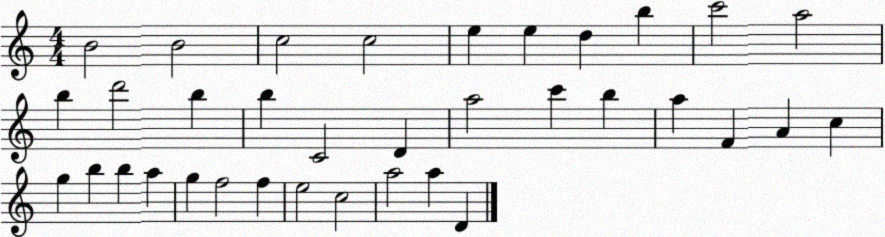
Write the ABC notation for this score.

X:1
T:
M:4/4
L:1/8
K:C
B4 B4 | c4 c4 | e2 e2 d2 b2 | c'4 a4 |
b2 d'4 b2 | b2 C4 D2 | a4 c'2 b2 | a2 F2 A2 c2 |
g2 b2 b2 a2 | g2 f4 f2 | e4 c4 | a4 a2 D2 |]